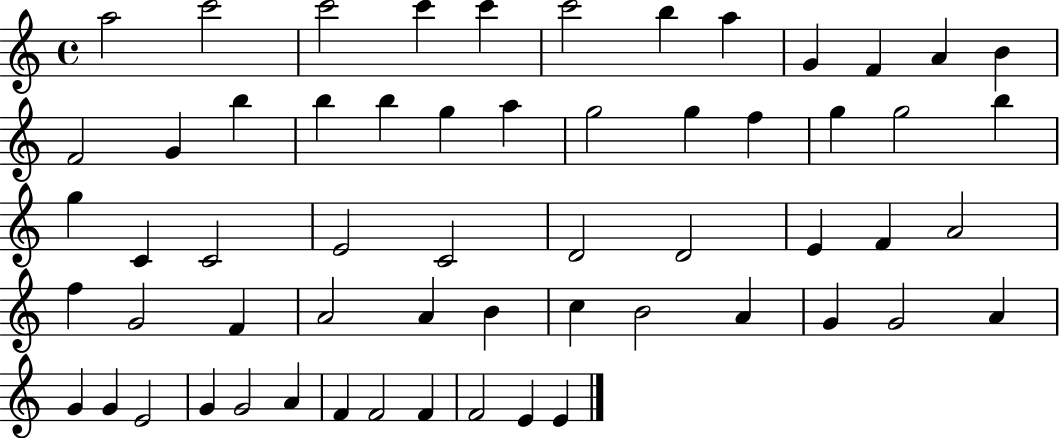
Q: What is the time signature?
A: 4/4